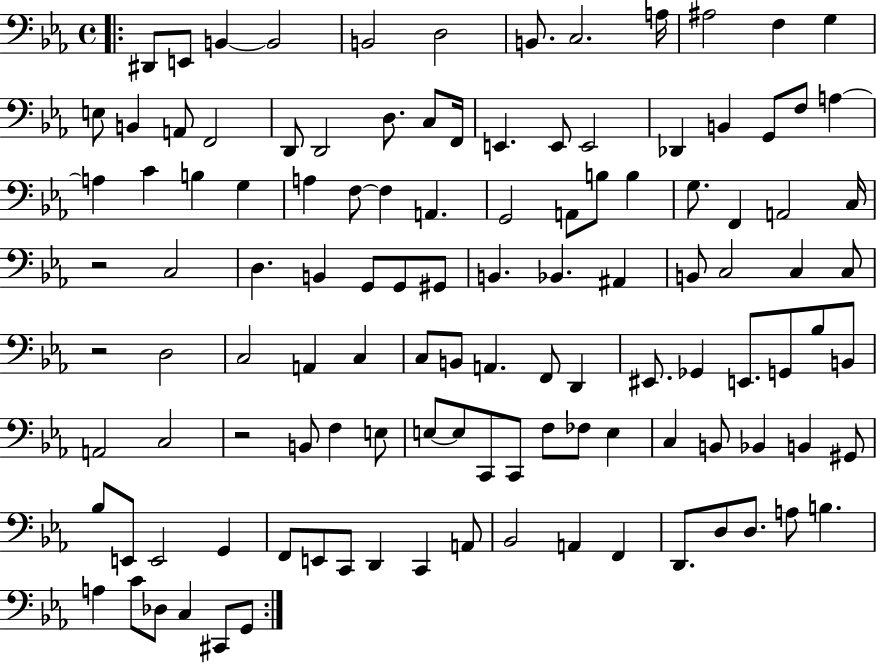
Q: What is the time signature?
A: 4/4